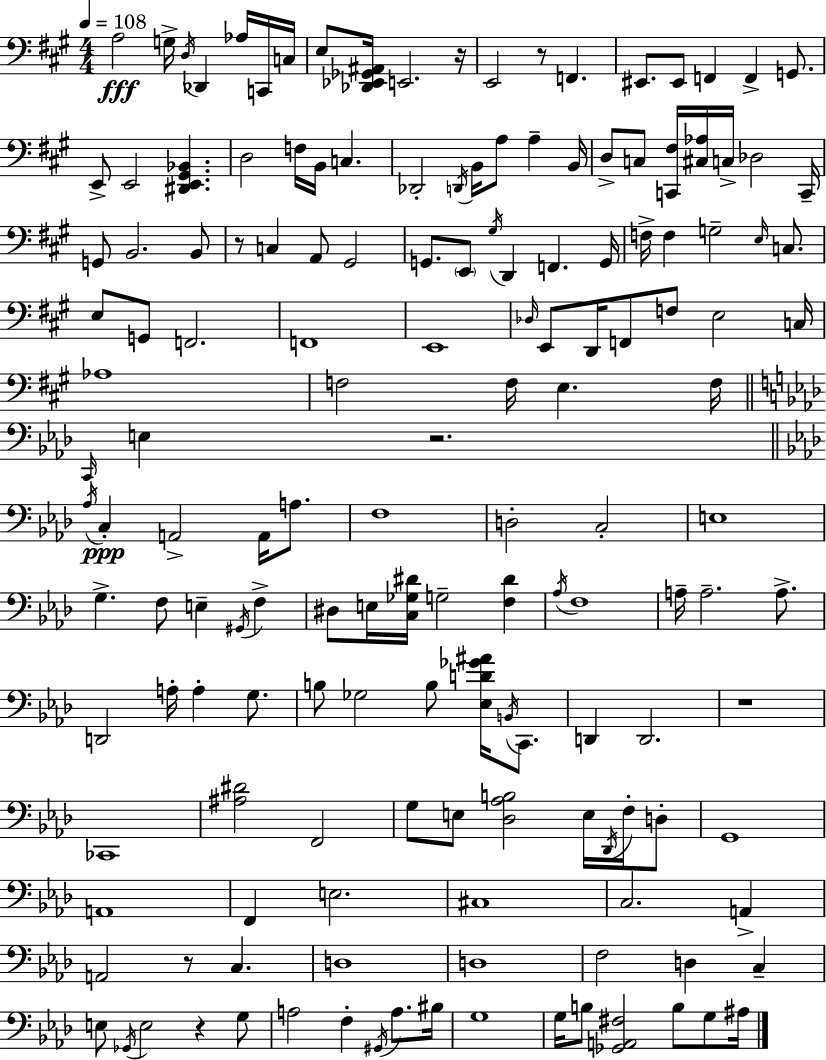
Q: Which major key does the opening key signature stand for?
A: A major